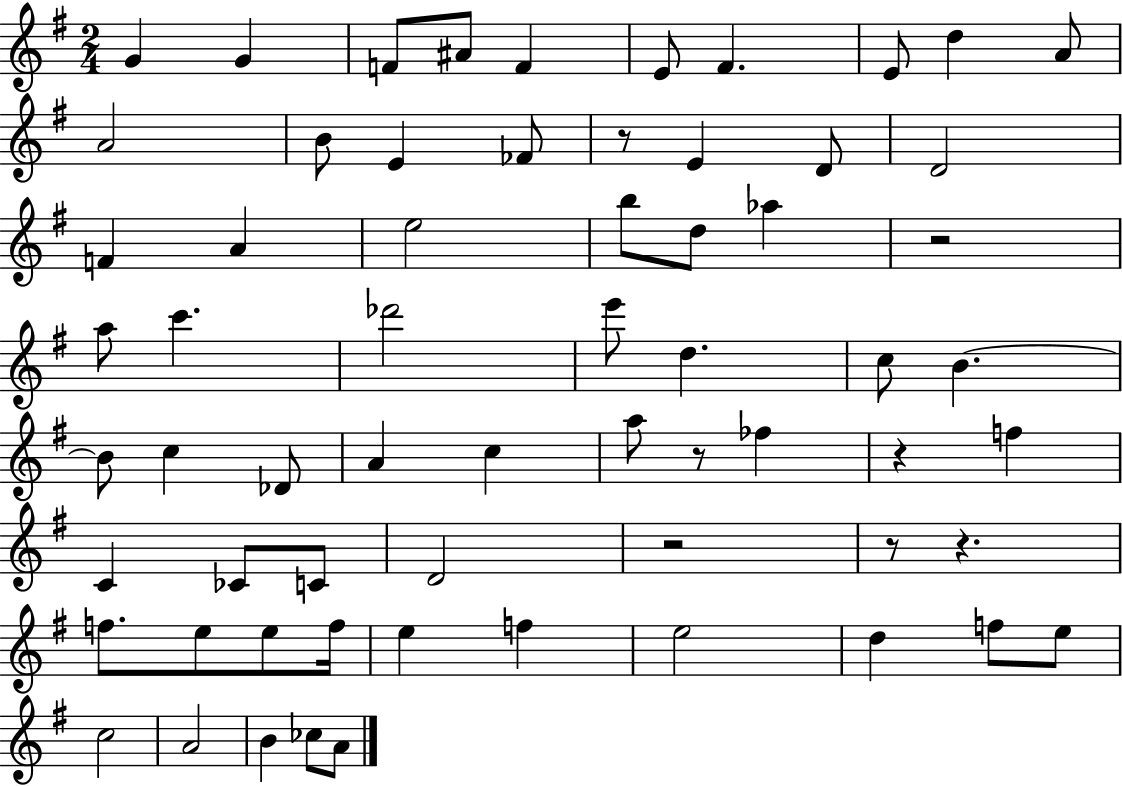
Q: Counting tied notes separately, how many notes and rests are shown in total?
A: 64